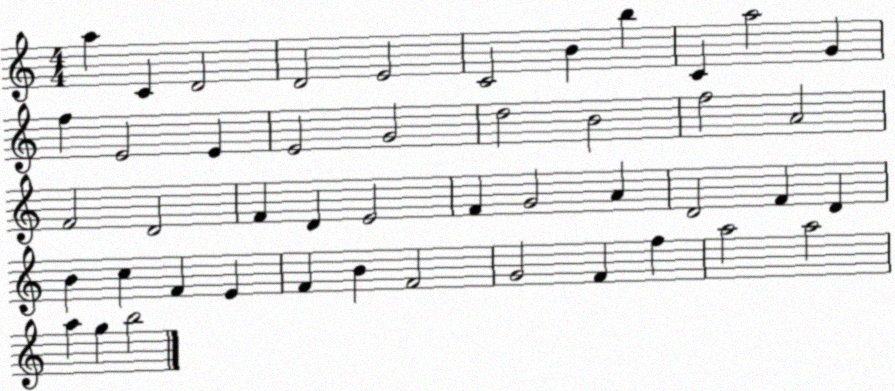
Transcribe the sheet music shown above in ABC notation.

X:1
T:
M:4/4
L:1/8
K:C
a2 C2 D4 | D4 E4 | C4 B2 b2 | C2 a4 G2 |
f2 E4 E2 | E4 G4 | d4 B4 | f4 A4 |
F4 D4 | F2 D2 E4 | F2 G4 A2 | D4 F2 D2 |
B2 c2 F2 E2 | F2 B2 F4 | G4 F2 f2 | a4 a4 |
a2 g2 b4 |]